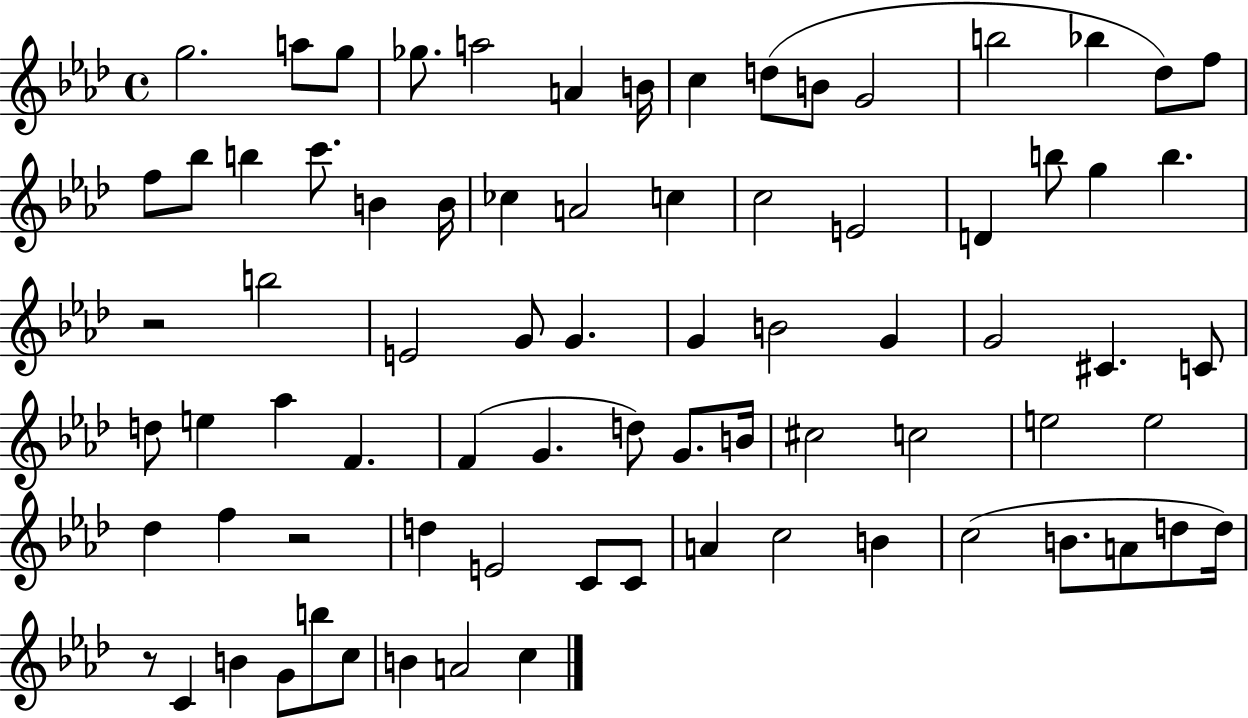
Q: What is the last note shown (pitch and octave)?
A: C5